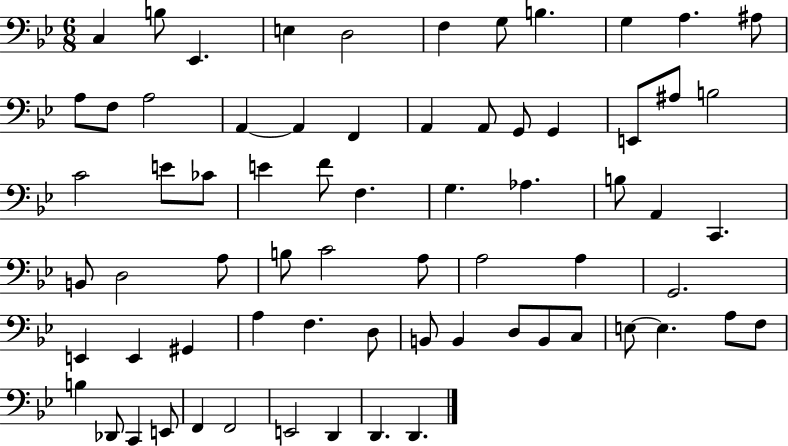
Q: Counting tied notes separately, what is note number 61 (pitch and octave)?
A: Db2